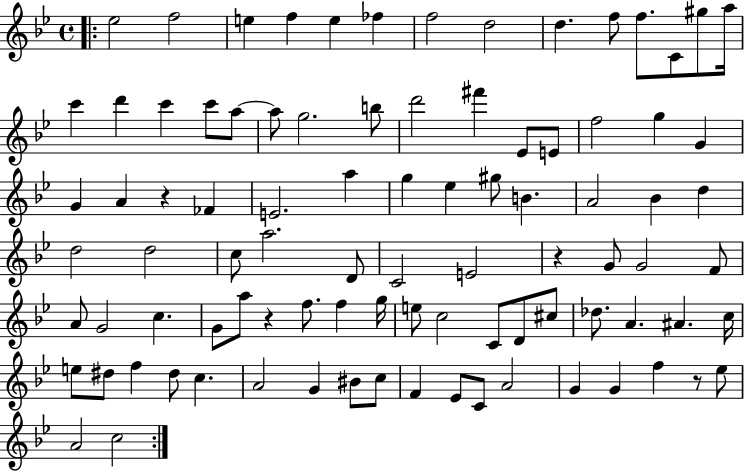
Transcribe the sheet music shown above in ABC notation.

X:1
T:
M:C
L:1/8
K:Bb
|: e4 f4 | =e2 f2 =e2 _f2 | f4 d4 | d3 f f3/2 C ^g a/2 |
c'2 d'2 c'2 c' a- | a g6 =b | d'4 ^f'2 E =E | f4 g2 G2 |
G2 A2 z2 _F2 | =E6 a2 | g2 e2 ^g =B3 | A4 B2 d2 |
d4 d4 | c a6 D | C4 =E4 | z2 G G4 F |
A G4 c3 | G a z2 f3/2 f2 g/2 | =e c4 C D ^c | _d3/2 A3 ^A3 c/2 |
=e ^d f2 ^d c3 | A4 G2 ^B c | F2 E C A4 | G2 G2 f2 z e |
A4 c4 :|